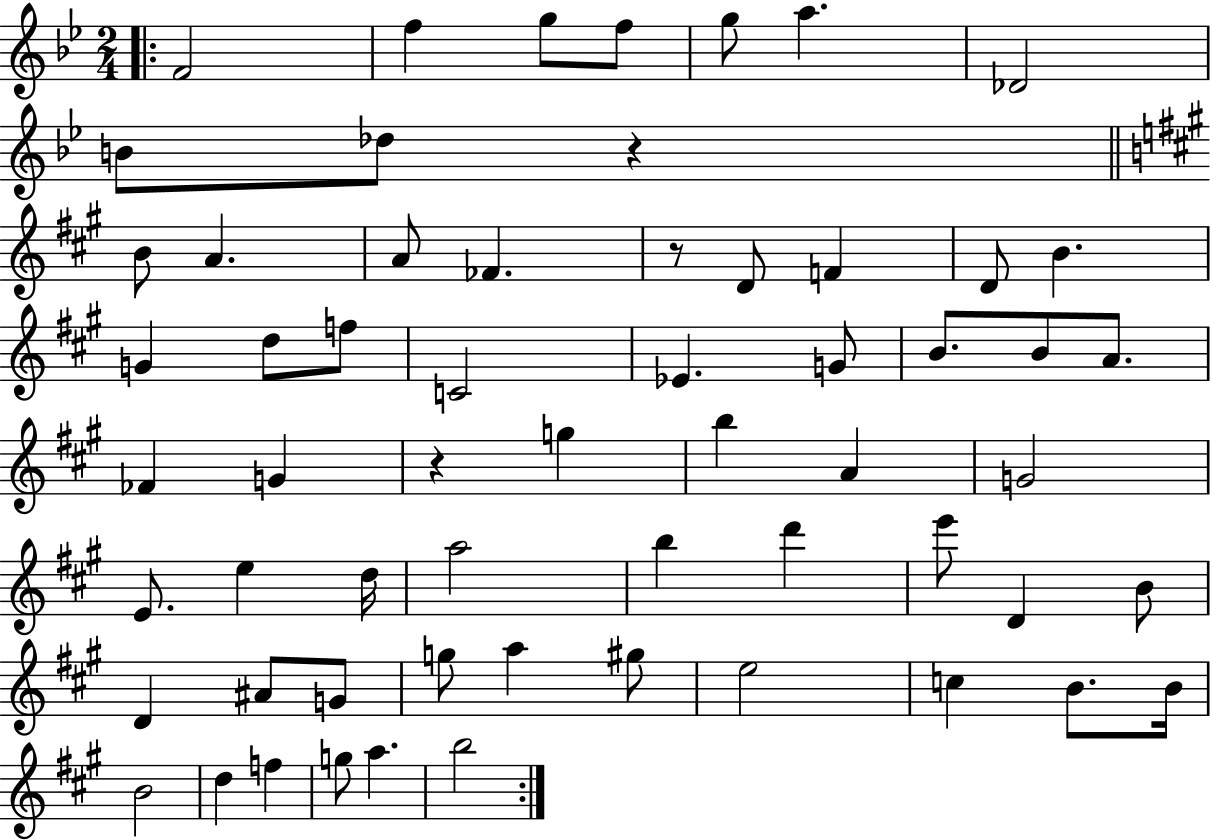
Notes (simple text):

F4/h F5/q G5/e F5/e G5/e A5/q. Db4/h B4/e Db5/e R/q B4/e A4/q. A4/e Fb4/q. R/e D4/e F4/q D4/e B4/q. G4/q D5/e F5/e C4/h Eb4/q. G4/e B4/e. B4/e A4/e. Fb4/q G4/q R/q G5/q B5/q A4/q G4/h E4/e. E5/q D5/s A5/h B5/q D6/q E6/e D4/q B4/e D4/q A#4/e G4/e G5/e A5/q G#5/e E5/h C5/q B4/e. B4/s B4/h D5/q F5/q G5/e A5/q. B5/h